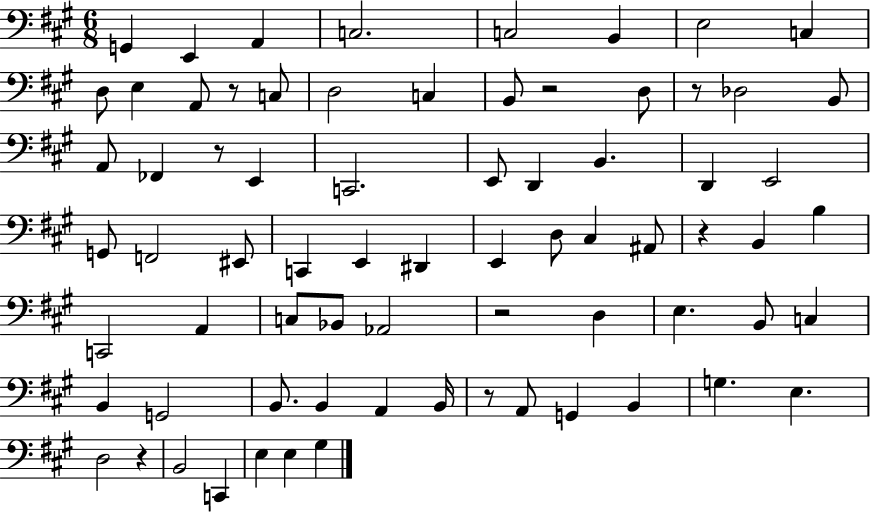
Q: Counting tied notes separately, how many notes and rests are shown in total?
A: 73